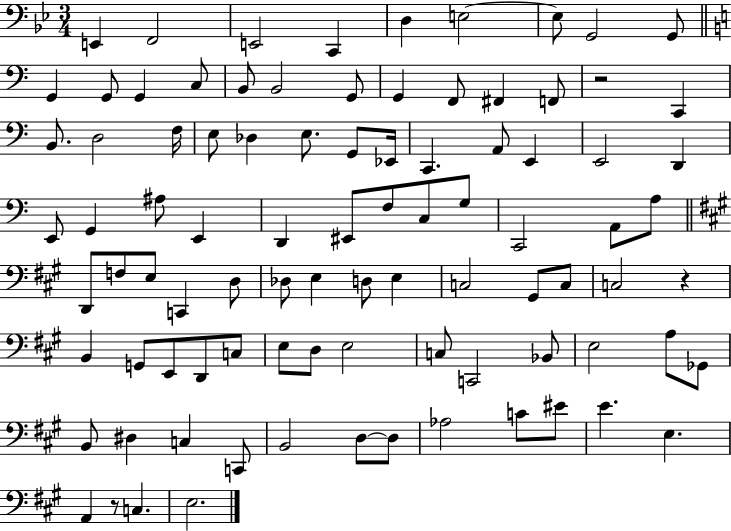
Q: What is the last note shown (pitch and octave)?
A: E3